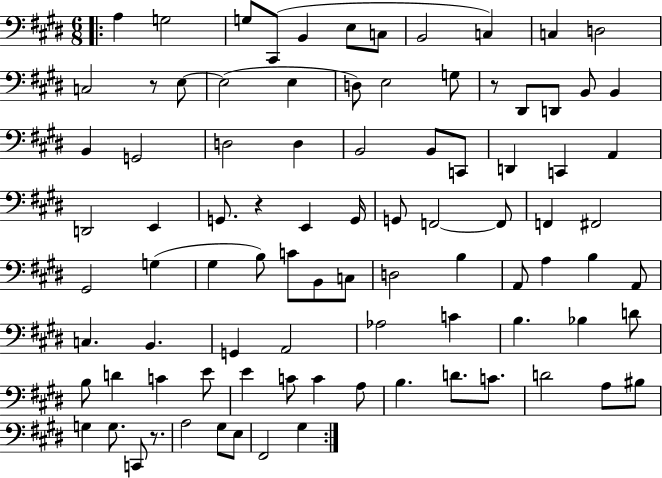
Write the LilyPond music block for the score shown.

{
  \clef bass
  \numericTimeSignature
  \time 6/8
  \key e \major
  \repeat volta 2 { \bar ".|:" a4 g2 | g8 cis,8( b,4 e8 c8 | b,2 c4) | c4 d2 | \break c2 r8 e8~ | e2( e4 | d8) e2 g8 | r8 dis,8 d,8 b,8 b,4 | \break b,4 g,2 | d2 d4 | b,2 b,8 c,8 | d,4 c,4 a,4 | \break d,2 e,4 | g,8. r4 e,4 g,16 | g,8 f,2~ f,8 | f,4 fis,2 | \break gis,2 g4( | gis4 b8) c'8 b,8 c8 | d2 b4 | a,8 a4 b4 a,8 | \break c4. b,4. | g,4 a,2 | aes2 c'4 | b4. bes4 d'8 | \break b8 d'4 c'4 e'8 | e'4 c'8 c'4 a8 | b4. d'8. c'8. | d'2 a8 bis8 | \break g4 g8. c,8 r8. | a2 gis8 e8 | fis,2 gis4 | }
}